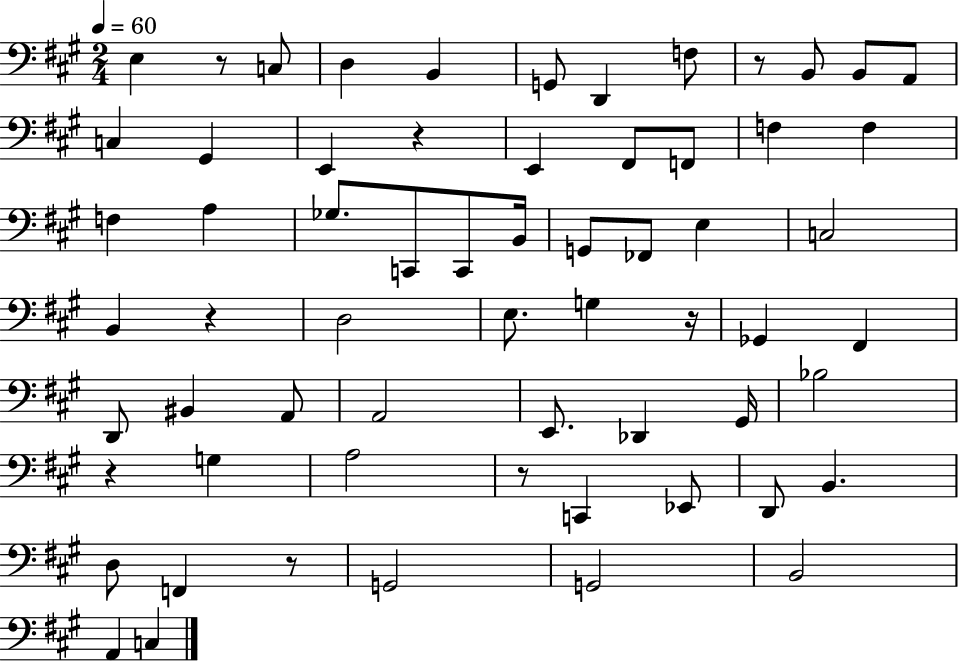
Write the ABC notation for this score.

X:1
T:
M:2/4
L:1/8
Q:1/4=60
K:A clef=bass
E,2 z =C, | D,2 B,,2 | =G,, D,,2 =F, | z B,, B,, A,, |
=C,2 G,,2 | E,,2 z2 | E,,2 F,, =F,, | =F,2 =F,2 |
=F,2 A,2 | _G,3/2 =C,, =C,, B,,/2 | =G,, _F,, E,2 | =C,4 |
B,,2 z2 | D,4 | E,3/2 =G,2 z/2 | _G,,2 F,,2 |
D,, ^B,,2 A,, | A,,4 | E,,3/2 _D,,2 G,,/2 | _B,4 |
z2 =G,2 | A,4 | z =C,,2 _E,, | D,, B,,3 |
D, =F,,2 z | =G,,4 | =G,,4 | B,,4 |
A,,2 =C,2 |]